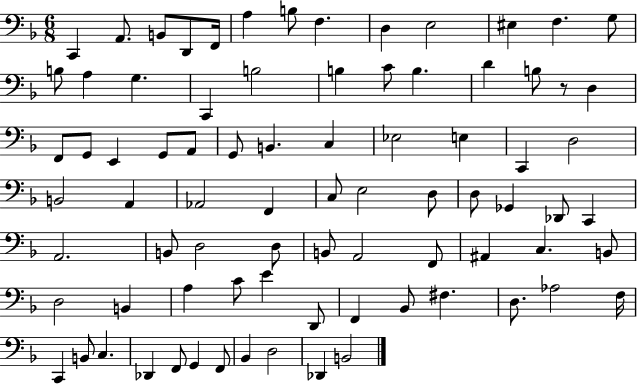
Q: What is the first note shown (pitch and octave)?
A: C2